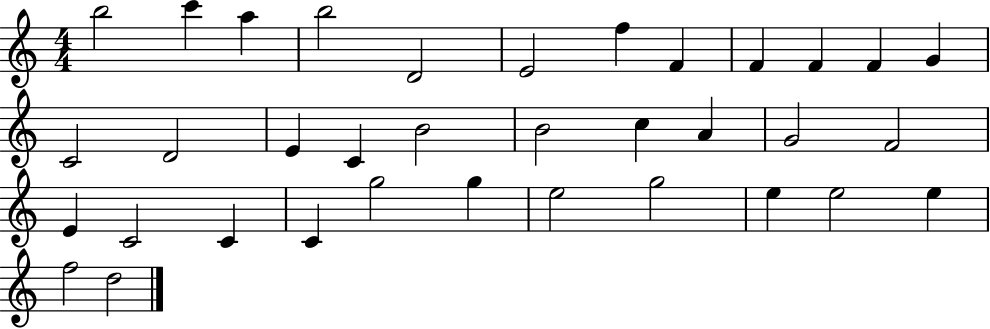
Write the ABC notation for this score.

X:1
T:
M:4/4
L:1/8
K:C
b4 c'2 a2 | b4 D4 | E4 f2 F2 | F2 F2 F2 G2 |
C4 D4 | E2 C2 B4 | B4 c2 A2 | G4 F4 |
E2 C4 C2 | C2 g4 g2 | e4 g4 | e2 e4 e2 |
f4 d4 |]